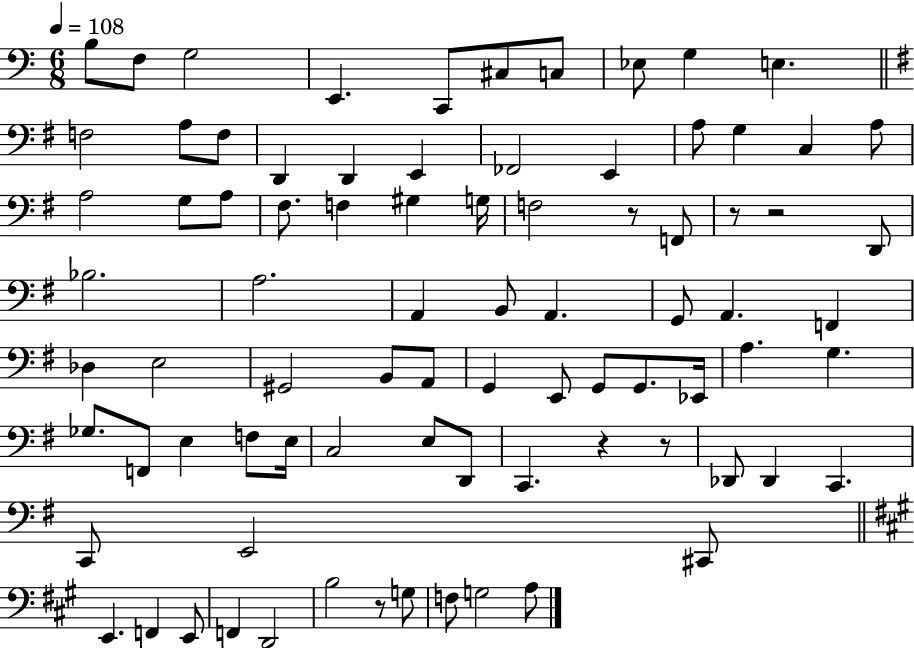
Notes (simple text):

B3/e F3/e G3/h E2/q. C2/e C#3/e C3/e Eb3/e G3/q E3/q. F3/h A3/e F3/e D2/q D2/q E2/q Fb2/h E2/q A3/e G3/q C3/q A3/e A3/h G3/e A3/e F#3/e. F3/q G#3/q G3/s F3/h R/e F2/e R/e R/h D2/e Bb3/h. A3/h. A2/q B2/e A2/q. G2/e A2/q. F2/q Db3/q E3/h G#2/h B2/e A2/e G2/q E2/e G2/e G2/e. Eb2/s A3/q. G3/q. Gb3/e. F2/e E3/q F3/e E3/s C3/h E3/e D2/e C2/q. R/q R/e Db2/e Db2/q C2/q. C2/e E2/h C#2/e E2/q. F2/q E2/e F2/q D2/h B3/h R/e G3/e F3/e G3/h A3/e